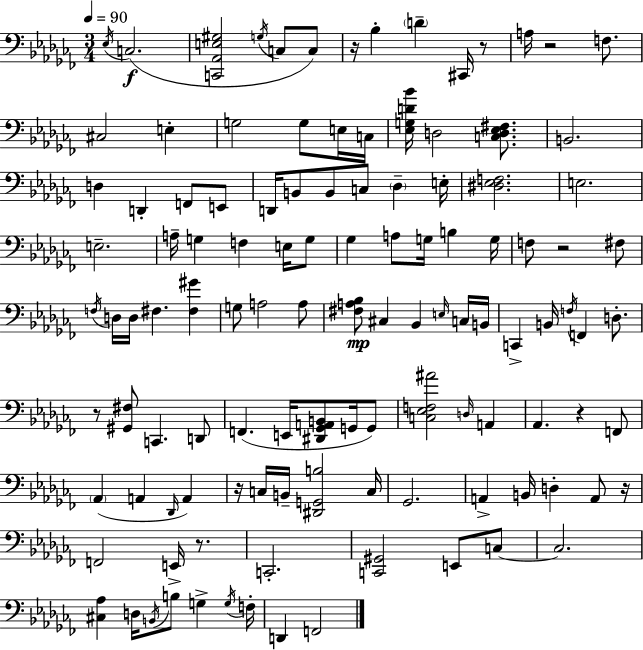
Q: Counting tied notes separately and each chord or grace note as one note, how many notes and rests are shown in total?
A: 116